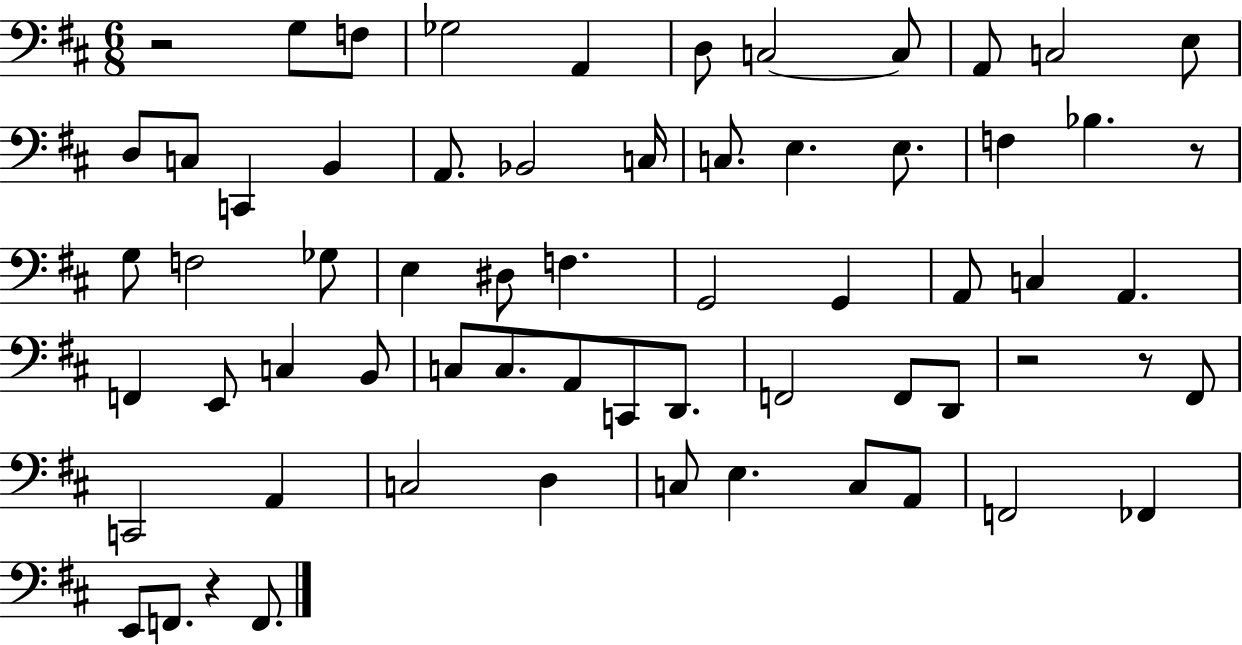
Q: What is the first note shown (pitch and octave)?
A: G3